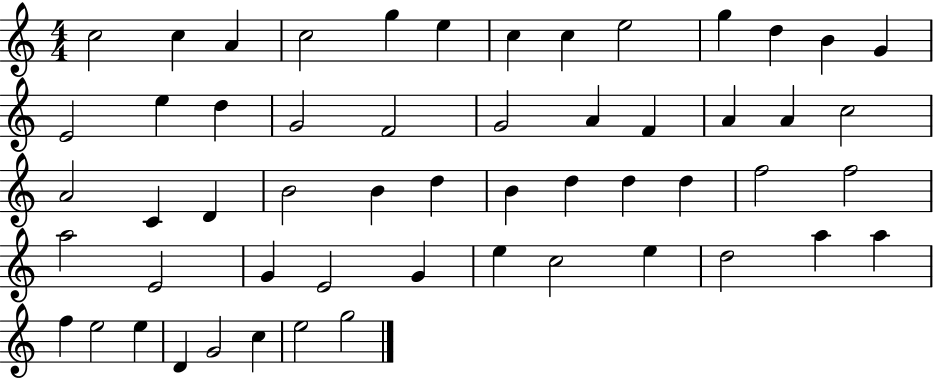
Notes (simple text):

C5/h C5/q A4/q C5/h G5/q E5/q C5/q C5/q E5/h G5/q D5/q B4/q G4/q E4/h E5/q D5/q G4/h F4/h G4/h A4/q F4/q A4/q A4/q C5/h A4/h C4/q D4/q B4/h B4/q D5/q B4/q D5/q D5/q D5/q F5/h F5/h A5/h E4/h G4/q E4/h G4/q E5/q C5/h E5/q D5/h A5/q A5/q F5/q E5/h E5/q D4/q G4/h C5/q E5/h G5/h